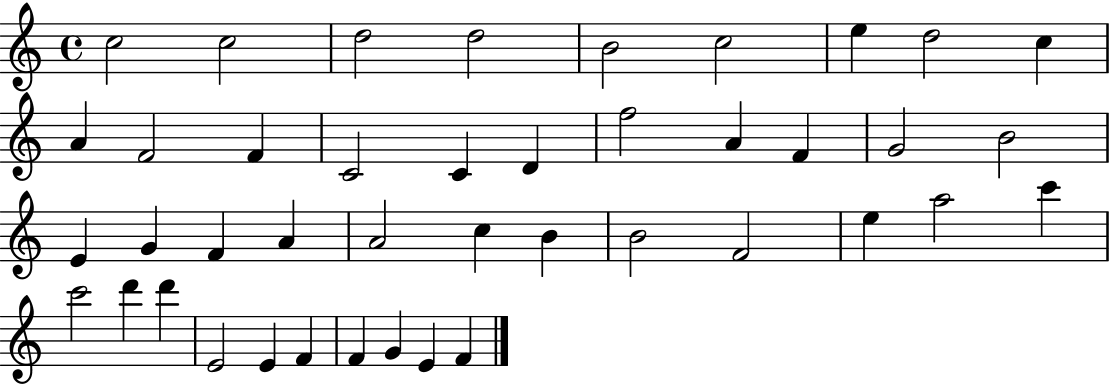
{
  \clef treble
  \time 4/4
  \defaultTimeSignature
  \key c \major
  c''2 c''2 | d''2 d''2 | b'2 c''2 | e''4 d''2 c''4 | \break a'4 f'2 f'4 | c'2 c'4 d'4 | f''2 a'4 f'4 | g'2 b'2 | \break e'4 g'4 f'4 a'4 | a'2 c''4 b'4 | b'2 f'2 | e''4 a''2 c'''4 | \break c'''2 d'''4 d'''4 | e'2 e'4 f'4 | f'4 g'4 e'4 f'4 | \bar "|."
}